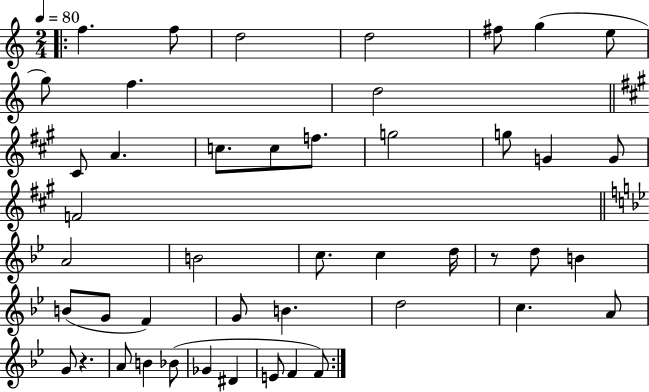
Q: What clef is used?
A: treble